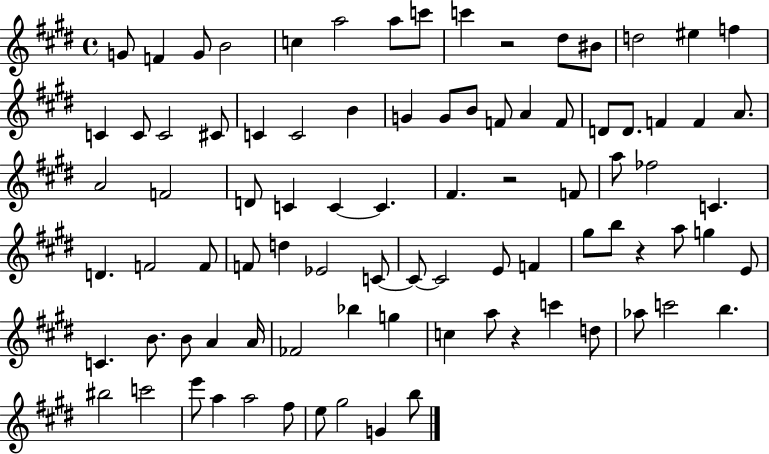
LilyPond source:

{
  \clef treble
  \time 4/4
  \defaultTimeSignature
  \key e \major
  g'8 f'4 g'8 b'2 | c''4 a''2 a''8 c'''8 | c'''4 r2 dis''8 bis'8 | d''2 eis''4 f''4 | \break c'4 c'8 c'2 cis'8 | c'4 c'2 b'4 | g'4 g'8 b'8 f'8 a'4 f'8 | d'8 d'8. f'4 f'4 a'8. | \break a'2 f'2 | d'8 c'4 c'4~ c'4. | fis'4. r2 f'8 | a''8 fes''2 c'4. | \break d'4. f'2 f'8 | f'8 d''4 ees'2 c'8~ | c'8~ c'2 e'8 f'4 | gis''8 b''8 r4 a''8 g''4 e'8 | \break c'4. b'8. b'8 a'4 a'16 | fes'2 bes''4 g''4 | c''4 a''8 r4 c'''4 d''8 | aes''8 c'''2 b''4. | \break bis''2 c'''2 | e'''8 a''4 a''2 fis''8 | e''8 gis''2 g'4 b''8 | \bar "|."
}